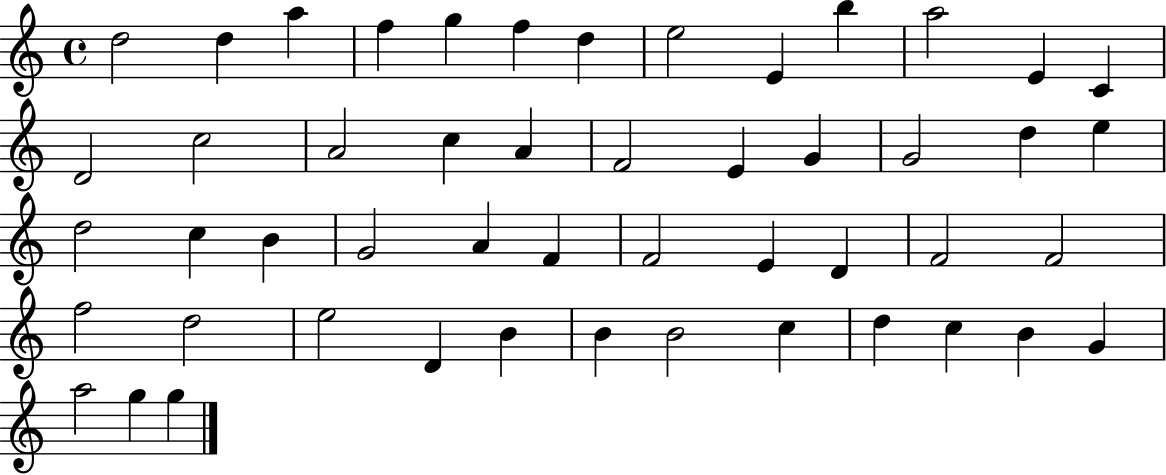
{
  \clef treble
  \time 4/4
  \defaultTimeSignature
  \key c \major
  d''2 d''4 a''4 | f''4 g''4 f''4 d''4 | e''2 e'4 b''4 | a''2 e'4 c'4 | \break d'2 c''2 | a'2 c''4 a'4 | f'2 e'4 g'4 | g'2 d''4 e''4 | \break d''2 c''4 b'4 | g'2 a'4 f'4 | f'2 e'4 d'4 | f'2 f'2 | \break f''2 d''2 | e''2 d'4 b'4 | b'4 b'2 c''4 | d''4 c''4 b'4 g'4 | \break a''2 g''4 g''4 | \bar "|."
}